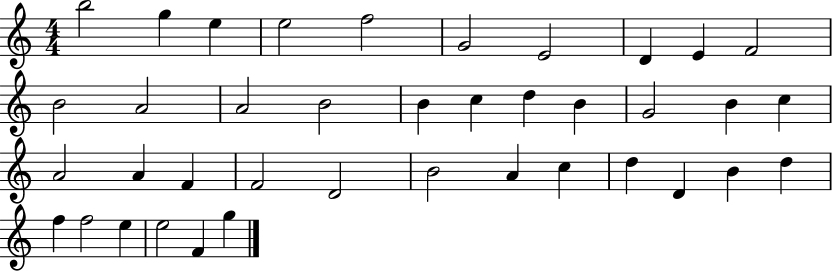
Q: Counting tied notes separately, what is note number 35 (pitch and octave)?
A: F5